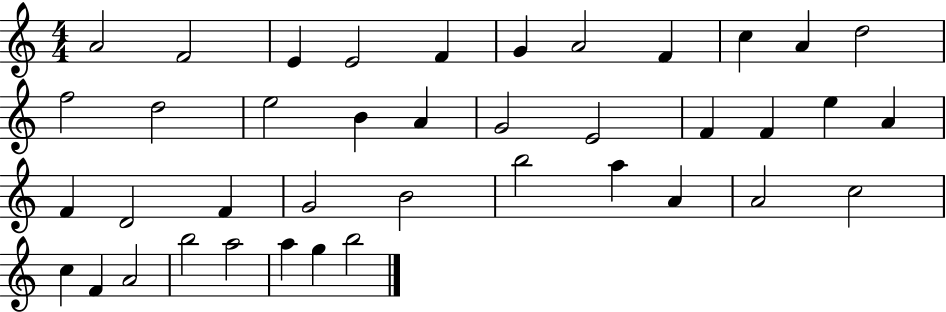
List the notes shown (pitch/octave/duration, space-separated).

A4/h F4/h E4/q E4/h F4/q G4/q A4/h F4/q C5/q A4/q D5/h F5/h D5/h E5/h B4/q A4/q G4/h E4/h F4/q F4/q E5/q A4/q F4/q D4/h F4/q G4/h B4/h B5/h A5/q A4/q A4/h C5/h C5/q F4/q A4/h B5/h A5/h A5/q G5/q B5/h